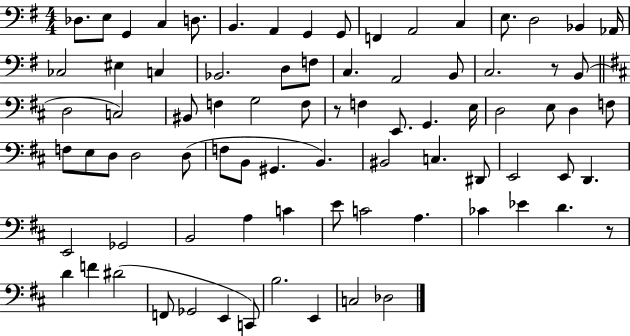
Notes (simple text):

Db3/e. E3/e G2/q C3/q D3/e. B2/q. A2/q G2/q G2/e F2/q A2/h C3/q E3/e. D3/h Bb2/q Ab2/s Cb3/h E#3/q C3/q Bb2/h. D3/e F3/e C3/q. A2/h B2/e C3/h. R/e B2/e D3/h C3/h B#2/e F3/q G3/h F3/e R/e F3/q E2/e. G2/q. E3/s D3/h E3/e D3/q F3/e F3/e E3/e D3/e D3/h D3/e F3/e B2/e G#2/q. B2/q. B#2/h C3/q. D#2/e E2/h E2/e D2/q. E2/h Gb2/h B2/h A3/q C4/q E4/e C4/h A3/q. Cb4/q Eb4/q D4/q. R/e D4/q F4/q D#4/h F2/e Gb2/h E2/q C2/e B3/h. E2/q C3/h Db3/h